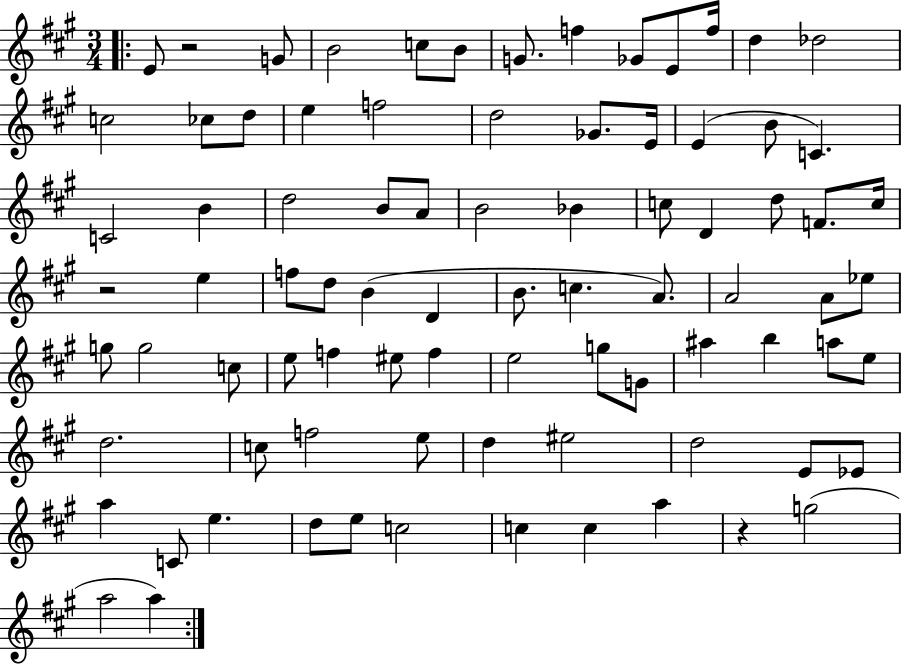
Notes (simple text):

E4/e R/h G4/e B4/h C5/e B4/e G4/e. F5/q Gb4/e E4/e F5/s D5/q Db5/h C5/h Cb5/e D5/e E5/q F5/h D5/h Gb4/e. E4/s E4/q B4/e C4/q. C4/h B4/q D5/h B4/e A4/e B4/h Bb4/q C5/e D4/q D5/e F4/e. C5/s R/h E5/q F5/e D5/e B4/q D4/q B4/e. C5/q. A4/e. A4/h A4/e Eb5/e G5/e G5/h C5/e E5/e F5/q E#5/e F5/q E5/h G5/e G4/e A#5/q B5/q A5/e E5/e D5/h. C5/e F5/h E5/e D5/q E#5/h D5/h E4/e Eb4/e A5/q C4/e E5/q. D5/e E5/e C5/h C5/q C5/q A5/q R/q G5/h A5/h A5/q